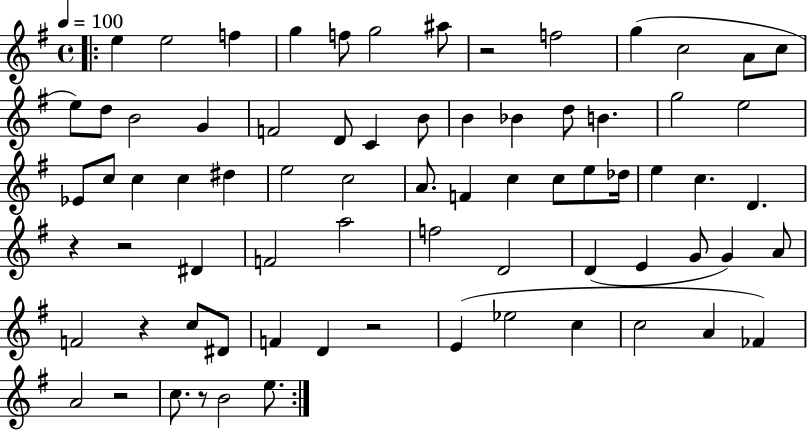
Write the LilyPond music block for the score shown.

{
  \clef treble
  \time 4/4
  \defaultTimeSignature
  \key g \major
  \tempo 4 = 100
  \repeat volta 2 { \bar ".|:" e''4 e''2 f''4 | g''4 f''8 g''2 ais''8 | r2 f''2 | g''4( c''2 a'8 c''8 | \break e''8) d''8 b'2 g'4 | f'2 d'8 c'4 b'8 | b'4 bes'4 d''8 b'4. | g''2 e''2 | \break ees'8 c''8 c''4 c''4 dis''4 | e''2 c''2 | a'8. f'4 c''4 c''8 e''8 des''16 | e''4 c''4. d'4. | \break r4 r2 dis'4 | f'2 a''2 | f''2 d'2 | d'4( e'4 g'8 g'4) a'8 | \break f'2 r4 c''8 dis'8 | f'4 d'4 r2 | e'4( ees''2 c''4 | c''2 a'4 fes'4) | \break a'2 r2 | c''8. r8 b'2 e''8. | }
}